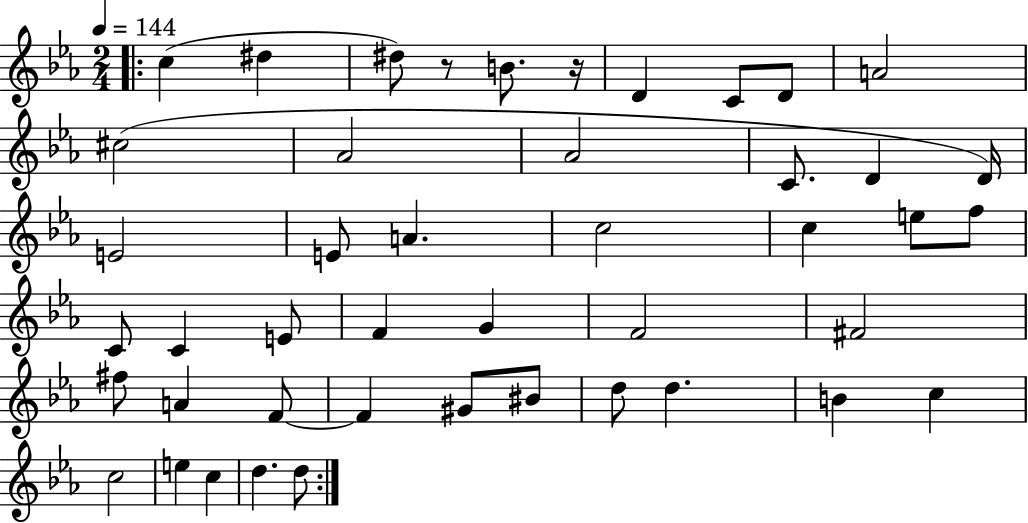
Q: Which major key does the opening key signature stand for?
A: Eb major